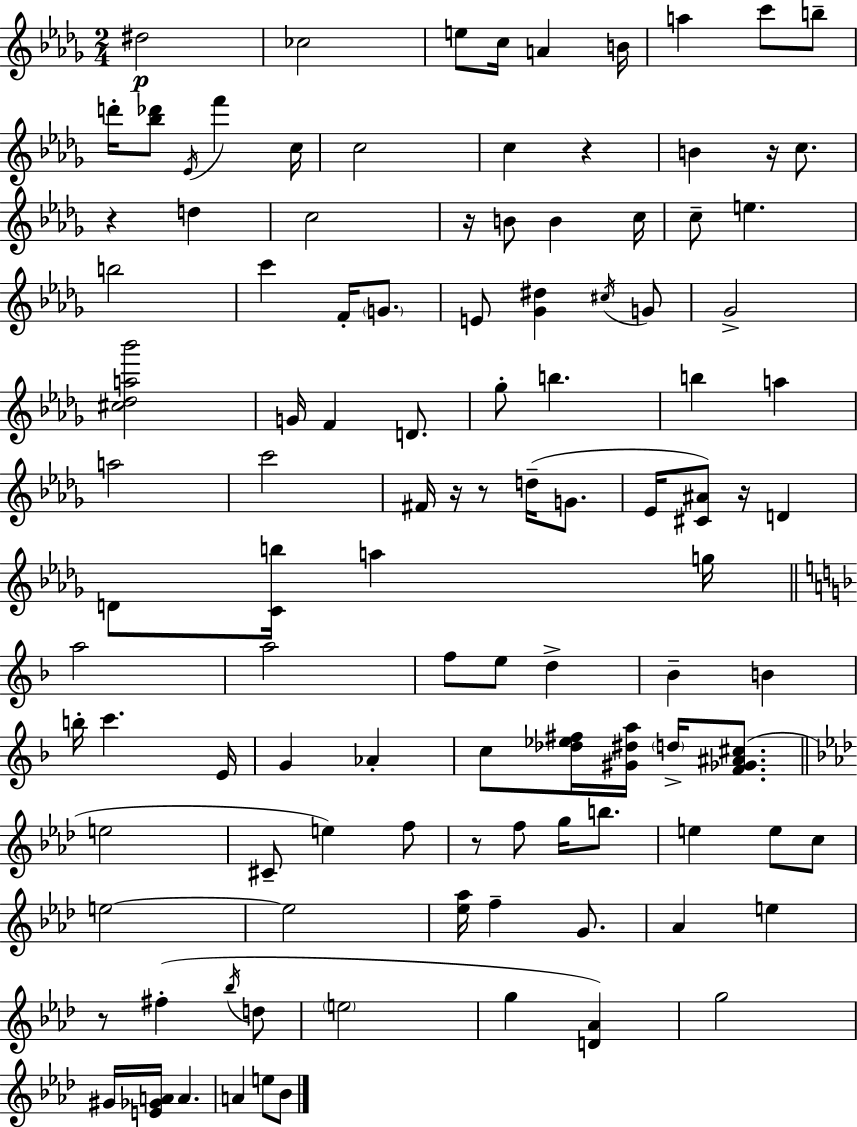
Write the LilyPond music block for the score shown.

{
  \clef treble
  \numericTimeSignature
  \time 2/4
  \key bes \minor
  dis''2\p | ces''2 | e''8 c''16 a'4 b'16 | a''4 c'''8 b''8-- | \break d'''16-. <bes'' des'''>8 \acciaccatura { ees'16 } f'''4 c''16 | c''2 | c''4 r4 | b'4 r16 c''8. | \break r4 d''4 | c''2 | r16 b'8 b'4 c''16 | c''8-- e''4. | \break b''2 | c'''4 f'16-. \parenthesize g'8. | e'8 <ges' dis''>4 \acciaccatura { cis''16 } g'8 | ges'2-> | \break <cis'' des'' a'' bes'''>2 | g'16 f'4 d'8. | ges''8-. b''4. | b''4 a''4 | \break a''2 | c'''2 | fis'16 r16 r8 d''16--( g'8. | ees'16 <cis' ais'>8) r16 d'4 | \break d'8 <c' b''>16 a''4 g''16 | \bar "||" \break \key f \major a''2 | a''2 | f''8 e''8 d''4-> | bes'4-- b'4 | \break b''16-. c'''4. e'16 | g'4 aes'4-. | c''8 <des'' ees'' fis''>16 <gis' dis'' a''>16 \parenthesize d''16-> <f' ges' ais' cis''>8.( | \bar "||" \break \key aes \major e''2 | cis'8-- e''4) f''8 | r8 f''8 g''16 b''8. | e''4 e''8 c''8 | \break e''2~ | e''2 | <ees'' aes''>16 f''4-- g'8. | aes'4 e''4 | \break r8 fis''4-.( \acciaccatura { bes''16 } d''8 | \parenthesize e''2 | g''4 <d' aes'>4) | g''2 | \break gis'16 <e' ges' a'>16 a'4. | a'4 e''8 bes'8 | \bar "|."
}